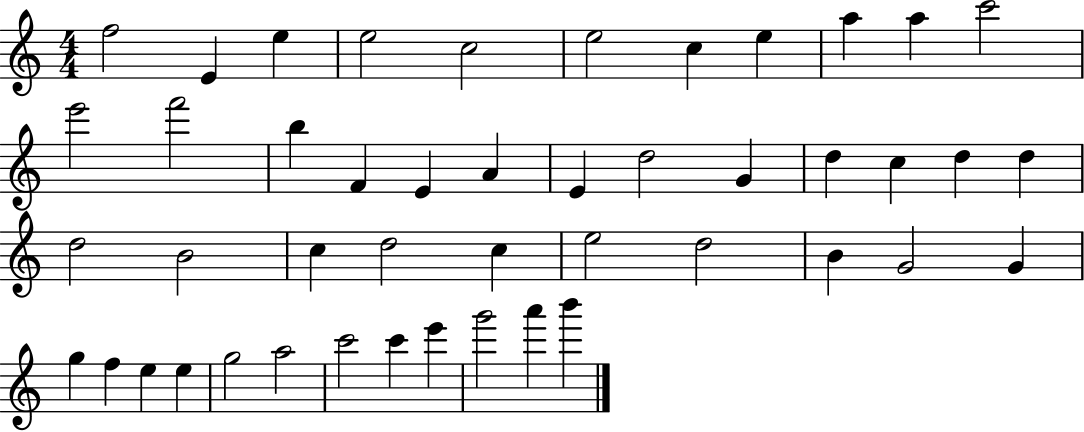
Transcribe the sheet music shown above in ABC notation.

X:1
T:
M:4/4
L:1/8
K:C
f4 E2 e2 | e4 c4 | e4 c2 e2 | a2 a2 c'4 |
e'4 f'4 | b2 F2 E2 A2 | E2 d4 G2 | d2 c2 d2 d2 |
d4 B4 | c2 d4 c2 | e4 d4 | B2 G4 G2 |
g2 f2 e2 e2 | g4 a4 | c'4 c'2 e'2 | g'4 a'2 b'2 |]